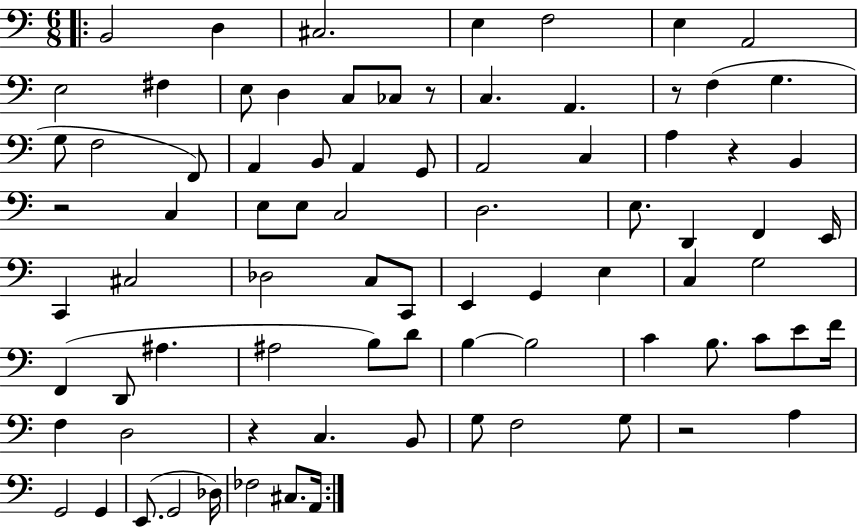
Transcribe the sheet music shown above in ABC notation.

X:1
T:
M:6/8
L:1/8
K:C clef=bass
|: B,,4 D,2 | ^C,6 | E,2 F,4 | E,2 A,,4 |
E,4 ^F,2 | E, D,2 C, _C, z | C,3 A,,3 | z (F,2 G,3 |
G, F,4 F,,) | A,,2 B,, A,,2 G,, | A,,4 C,2 | A,2 z2 B,,2 |
z4 C,2 | E, E, C,4 | D,6 | E,3/2 D,,2 F,,2 E,,/2 |
C,,2 ^C,4 | _D,4 C, C,, | E,,2 G,,2 E,2 | C,2 G,4 |
(F,,2 D,, ^A,3 | ^A,4 B,) D | B,2- B,4 | C2 B,3/2 C E F/2 |
F,2 D,4 | z2 C,3 B,, | G, F,4 G, | z4 A,2 |
G,,4 G,,2 | (E,,3/2 G,,4 _D,/2) | _F,4 ^C,3/2 A,,/2 :|